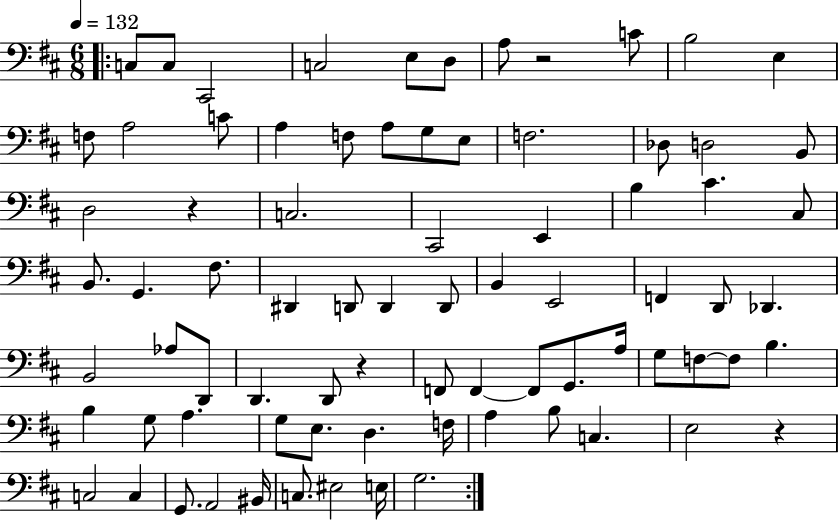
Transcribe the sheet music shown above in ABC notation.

X:1
T:
M:6/8
L:1/8
Q:1/4=132
K:D clef=bass
|: =C, =C, ^C,,4 | =C,4 E, D, | A, z4 =C | B,4 E,2 |
=F, A,4 =C | A,2 =F, A, G, E, | =F,6 | _D, =D,4 B,, |
D,4 z2 | =C,6 | C,,4 E,,2 | B,2 C3 C, |
B,,3/2 G,,3 F,3/2 | ^D,,2 =D,, =D,,2 =D,, | B,,2 E,,4 | =F,,2 D,, _D,,3 |
B,,4 _A, D,, | D,,3 D,, z2 | =F,, =F,,2- =F,, G,,3/2 A,/2 | G, =F,- =F, B,3 |
B,2 G, A,3 | G, E,3/2 D,3 =F,/2 | A,2 B, =C,3 | E,4 z2 |
=C,4 =C,2 | G,,3/2 A,,4 ^B,,/2 | =C,3/2 ^E,4 =E,/2 | G,6 :|